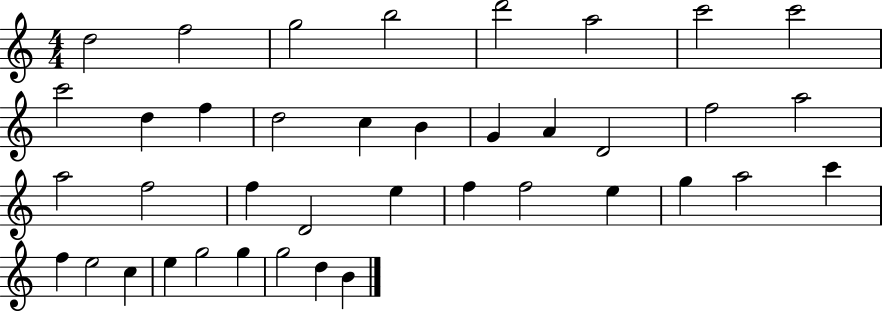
X:1
T:
M:4/4
L:1/8
K:C
d4 f4 | g4 b4 | d'4 a4 | c'4 c'4 |
c'4 d2 f2 | d4 c2 B2 | G2 A2 D4 | f4 a4 |
a4 f4 | f2 D4 e2 | f2 f4 e2 | g2 a4 c'2 |
f2 e4 c2 | e2 g4 g2 | g4 d2 B2 |]